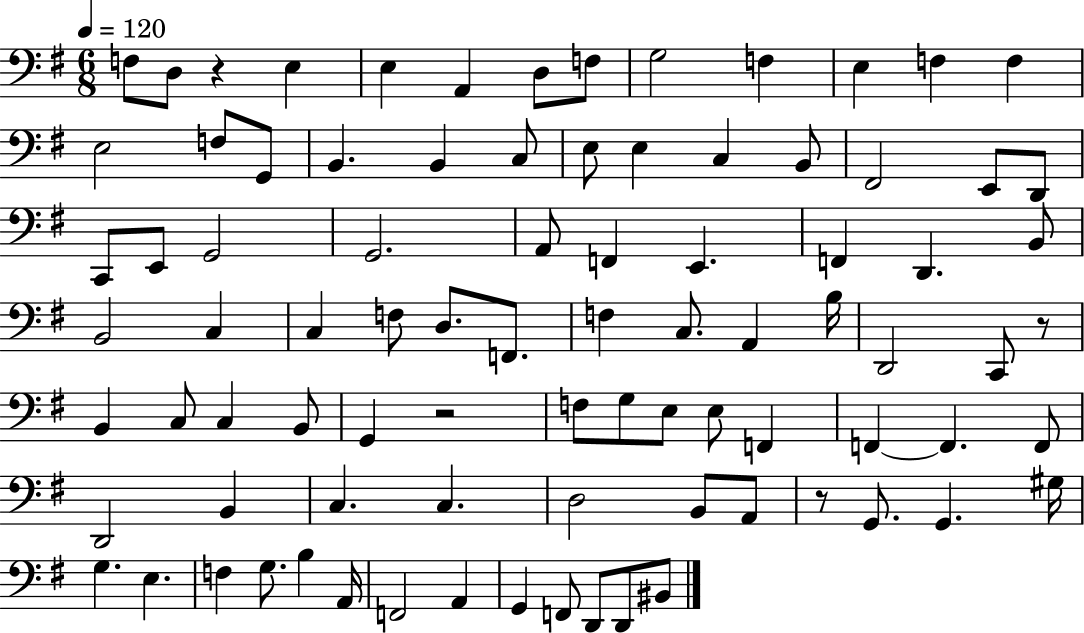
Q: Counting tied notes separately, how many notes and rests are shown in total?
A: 87